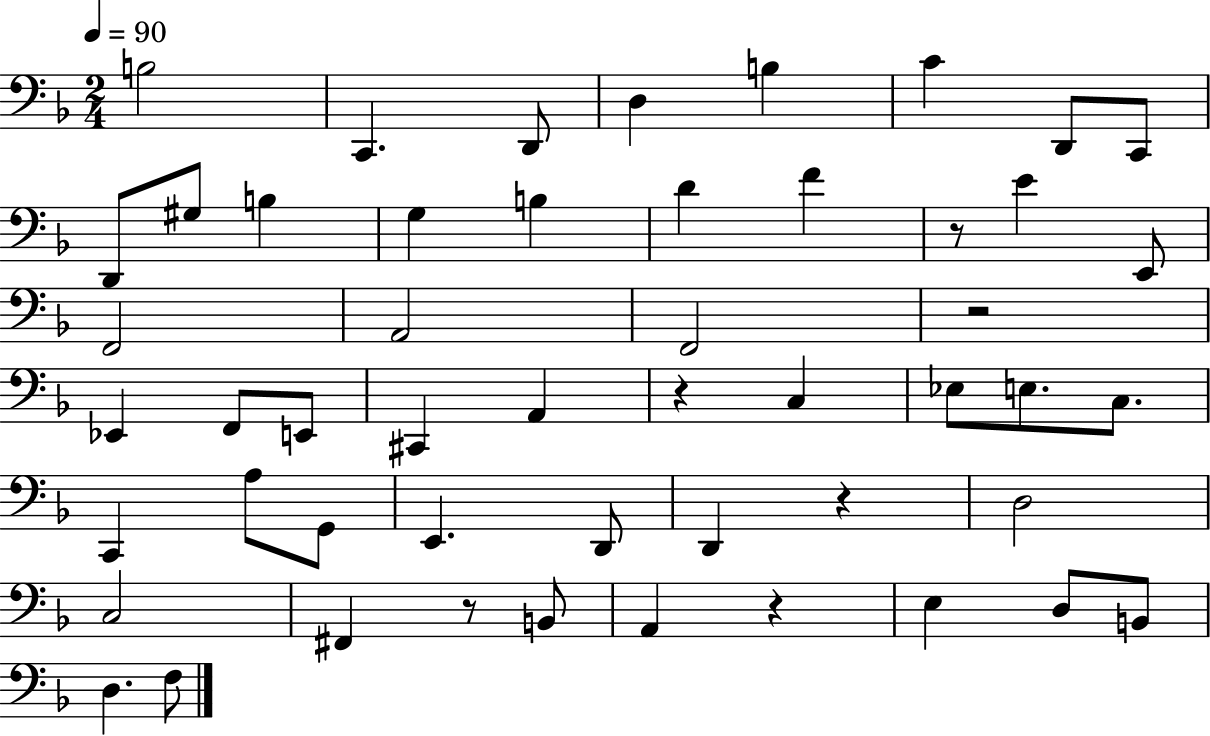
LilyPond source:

{
  \clef bass
  \numericTimeSignature
  \time 2/4
  \key f \major
  \tempo 4 = 90
  b2 | c,4. d,8 | d4 b4 | c'4 d,8 c,8 | \break d,8 gis8 b4 | g4 b4 | d'4 f'4 | r8 e'4 e,8 | \break f,2 | a,2 | f,2 | r2 | \break ees,4 f,8 e,8 | cis,4 a,4 | r4 c4 | ees8 e8. c8. | \break c,4 a8 g,8 | e,4. d,8 | d,4 r4 | d2 | \break c2 | fis,4 r8 b,8 | a,4 r4 | e4 d8 b,8 | \break d4. f8 | \bar "|."
}